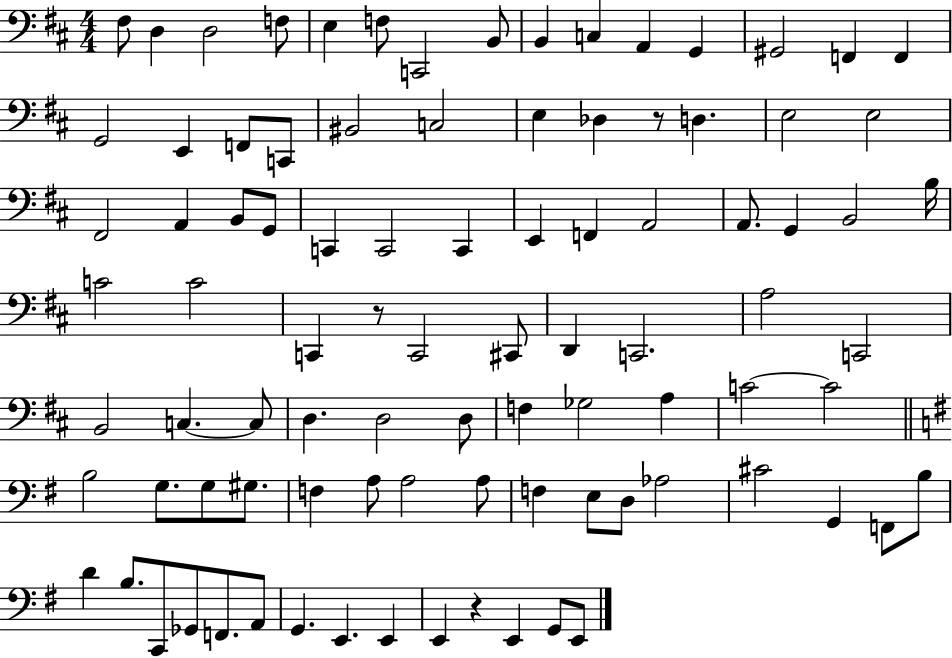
{
  \clef bass
  \numericTimeSignature
  \time 4/4
  \key d \major
  fis8 d4 d2 f8 | e4 f8 c,2 b,8 | b,4 c4 a,4 g,4 | gis,2 f,4 f,4 | \break g,2 e,4 f,8 c,8 | bis,2 c2 | e4 des4 r8 d4. | e2 e2 | \break fis,2 a,4 b,8 g,8 | c,4 c,2 c,4 | e,4 f,4 a,2 | a,8. g,4 b,2 b16 | \break c'2 c'2 | c,4 r8 c,2 cis,8 | d,4 c,2. | a2 c,2 | \break b,2 c4.~ c8 | d4. d2 d8 | f4 ges2 a4 | c'2~ c'2 | \break \bar "||" \break \key g \major b2 g8. g8 gis8. | f4 a8 a2 a8 | f4 e8 d8 aes2 | cis'2 g,4 f,8 b8 | \break d'4 b8. c,8 ges,8 f,8. a,8 | g,4. e,4. e,4 | e,4 r4 e,4 g,8 e,8 | \bar "|."
}